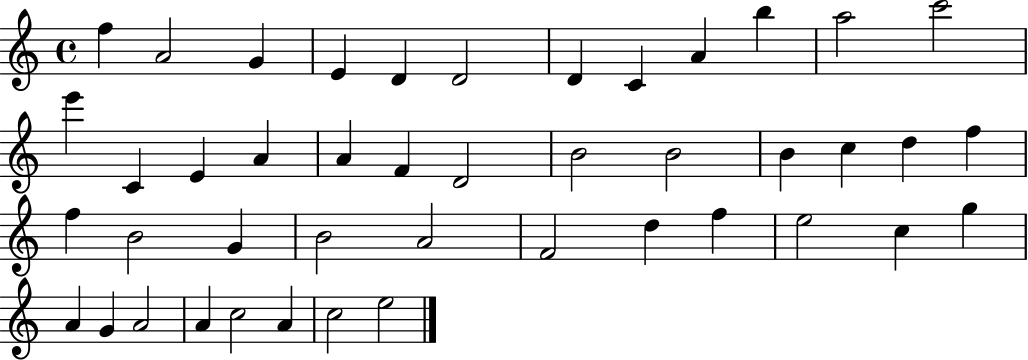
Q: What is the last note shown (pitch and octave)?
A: E5